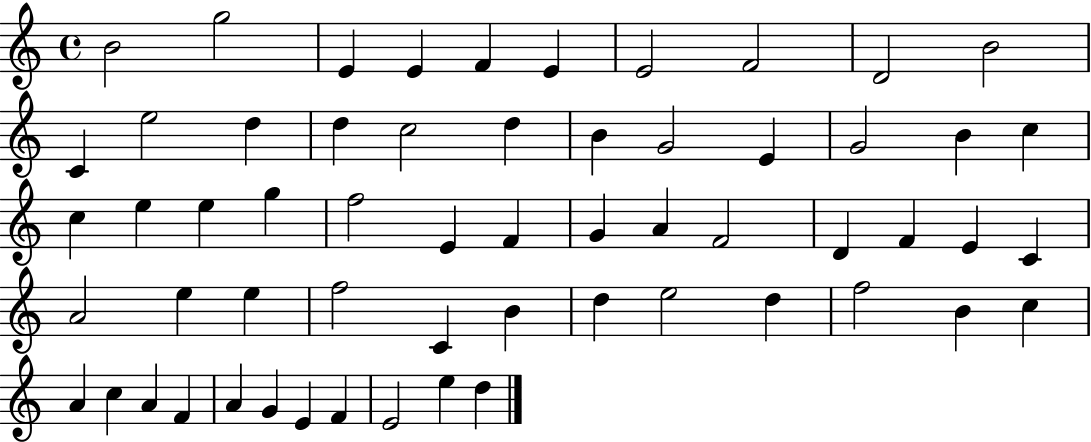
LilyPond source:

{
  \clef treble
  \time 4/4
  \defaultTimeSignature
  \key c \major
  b'2 g''2 | e'4 e'4 f'4 e'4 | e'2 f'2 | d'2 b'2 | \break c'4 e''2 d''4 | d''4 c''2 d''4 | b'4 g'2 e'4 | g'2 b'4 c''4 | \break c''4 e''4 e''4 g''4 | f''2 e'4 f'4 | g'4 a'4 f'2 | d'4 f'4 e'4 c'4 | \break a'2 e''4 e''4 | f''2 c'4 b'4 | d''4 e''2 d''4 | f''2 b'4 c''4 | \break a'4 c''4 a'4 f'4 | a'4 g'4 e'4 f'4 | e'2 e''4 d''4 | \bar "|."
}